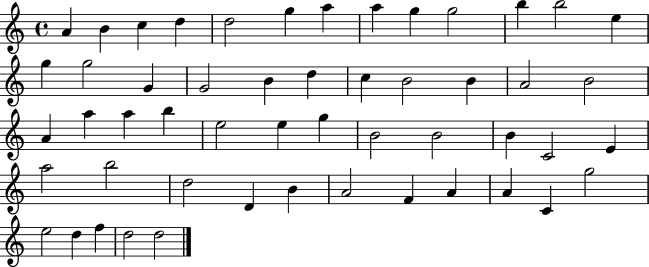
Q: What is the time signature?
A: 4/4